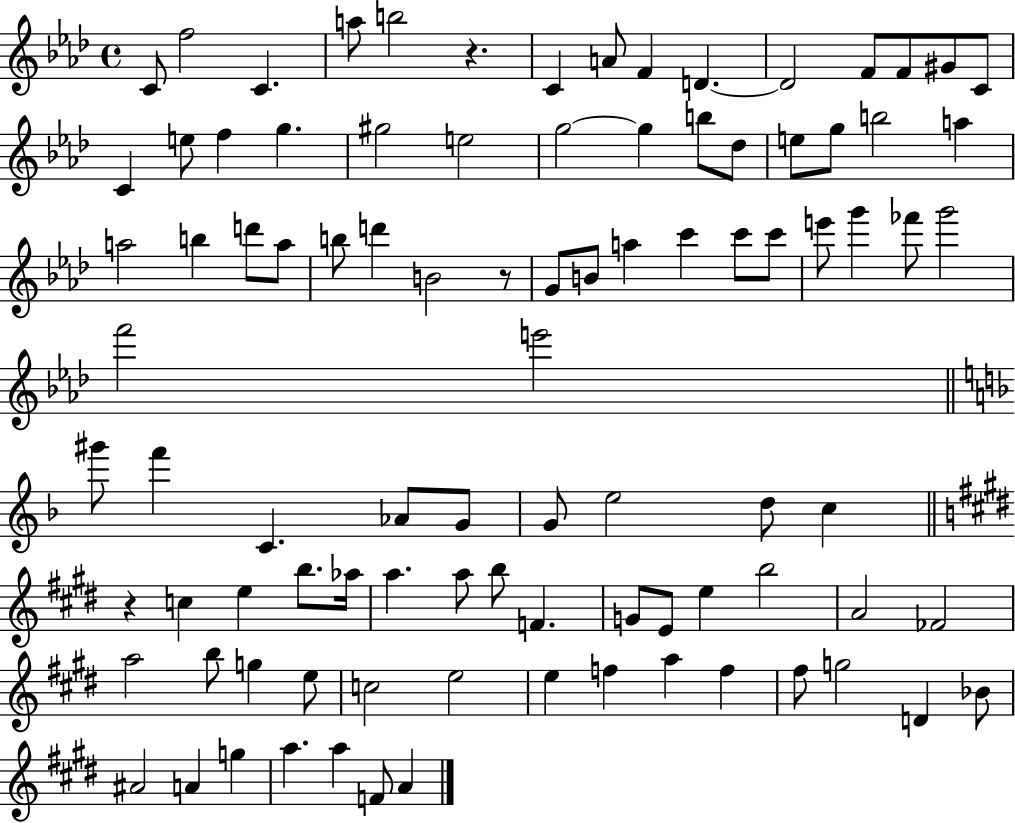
{
  \clef treble
  \time 4/4
  \defaultTimeSignature
  \key aes \major
  c'8 f''2 c'4. | a''8 b''2 r4. | c'4 a'8 f'4 d'4.~ | d'2 f'8 f'8 gis'8 c'8 | \break c'4 e''8 f''4 g''4. | gis''2 e''2 | g''2~ g''4 b''8 des''8 | e''8 g''8 b''2 a''4 | \break a''2 b''4 d'''8 a''8 | b''8 d'''4 b'2 r8 | g'8 b'8 a''4 c'''4 c'''8 c'''8 | e'''8 g'''4 fes'''8 g'''2 | \break f'''2 e'''2 | \bar "||" \break \key f \major gis'''8 f'''4 c'4. aes'8 g'8 | g'8 e''2 d''8 c''4 | \bar "||" \break \key e \major r4 c''4 e''4 b''8. aes''16 | a''4. a''8 b''8 f'4. | g'8 e'8 e''4 b''2 | a'2 fes'2 | \break a''2 b''8 g''4 e''8 | c''2 e''2 | e''4 f''4 a''4 f''4 | fis''8 g''2 d'4 bes'8 | \break ais'2 a'4 g''4 | a''4. a''4 f'8 a'4 | \bar "|."
}